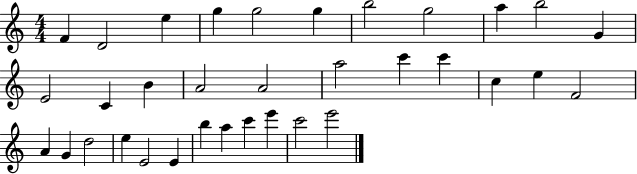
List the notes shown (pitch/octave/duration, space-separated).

F4/q D4/h E5/q G5/q G5/h G5/q B5/h G5/h A5/q B5/h G4/q E4/h C4/q B4/q A4/h A4/h A5/h C6/q C6/q C5/q E5/q F4/h A4/q G4/q D5/h E5/q E4/h E4/q B5/q A5/q C6/q E6/q C6/h E6/h